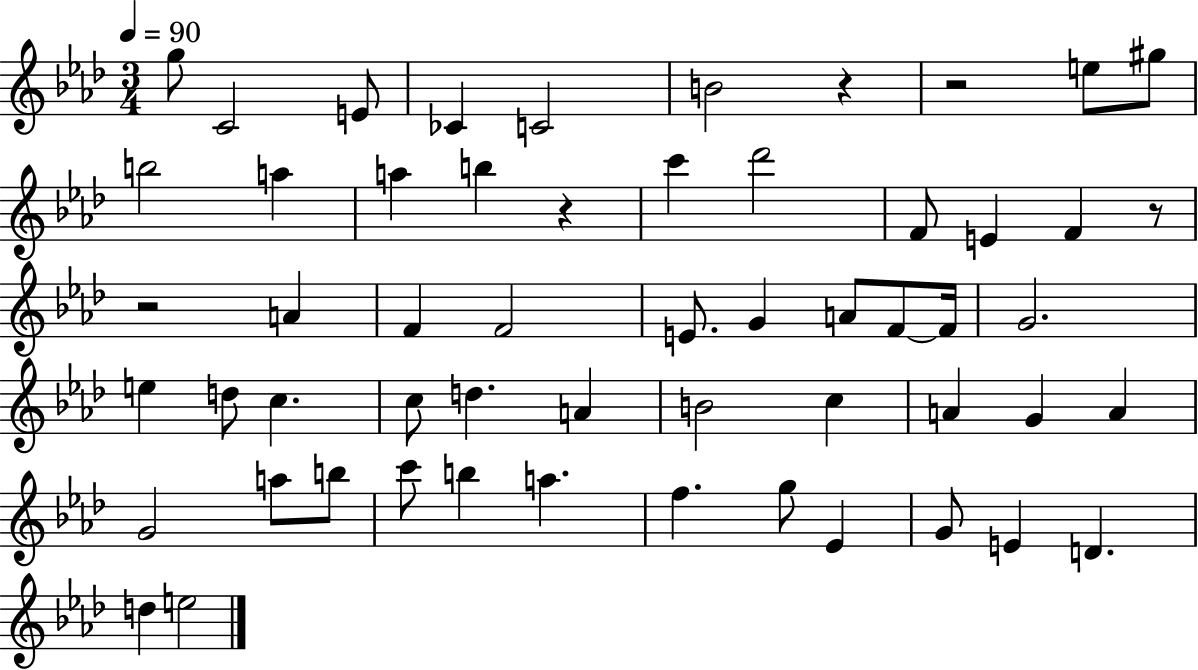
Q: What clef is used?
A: treble